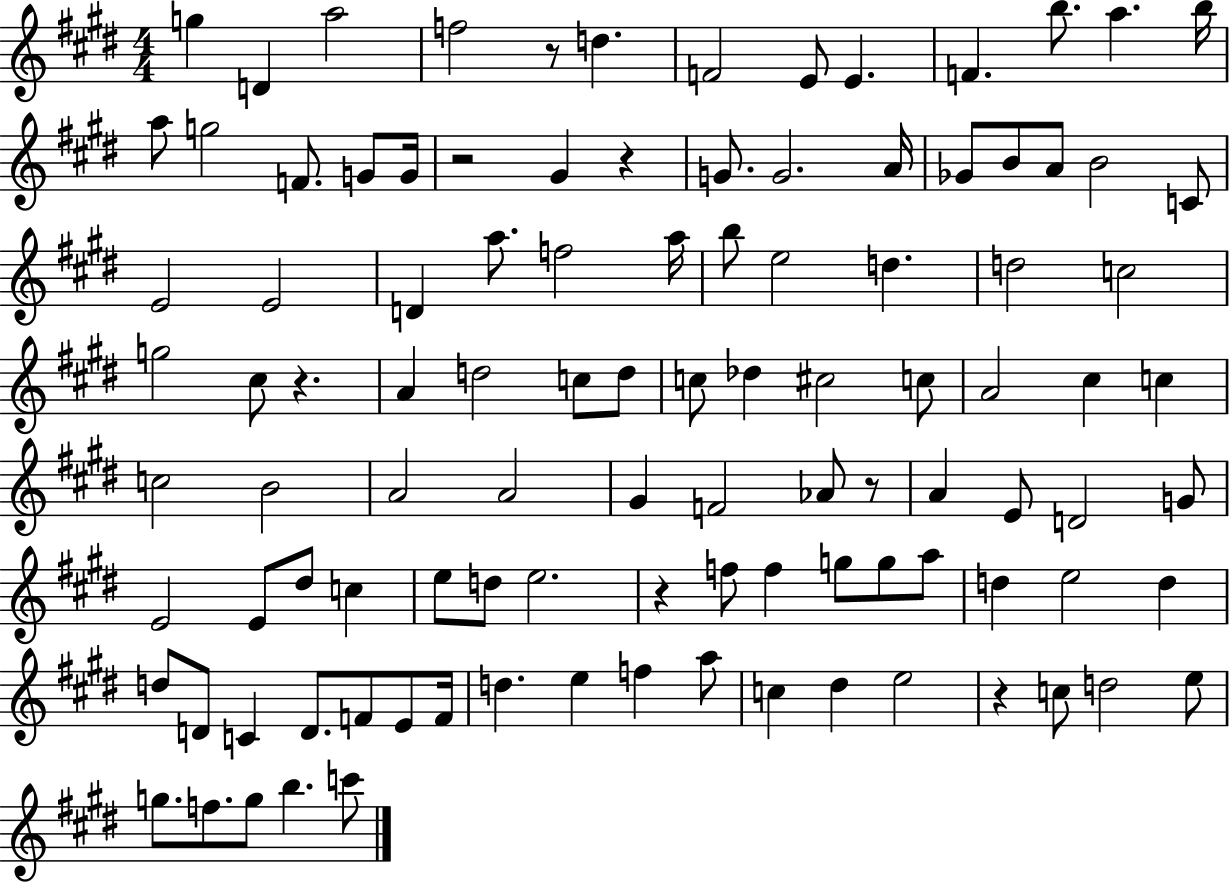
X:1
T:
M:4/4
L:1/8
K:E
=g2 =D2 a4 | =f4 z =d3 | =F4 E E3 | =F3 b3/2 a3 b/2 |
a =g4 =F3/2 =G =G/2 | z4 G2 z2 | =G3/2 =G6 A/2 | _G B A B4 =C |
E4 E4 | =D2 a3/2 =f4 a/2 | b e4 =d3 | =d4 =c4 |
=g4 c z3 | A2 =d4 =c =d | =c _d2 ^c4 =c | A4 c2 =c2 |
=c4 B4 | A4 A4 | G2 =F4 _A z | A2 E =D4 =G |
E4 E d =c2 | e =d e6 | z2 =f =f2 =g =g a | =d2 e4 =d2 |
=d =D =C2 =D3/2 =F E =F/2 | =d3 e2 =f2 a | =c2 d2 e4 | z2 =c =d4 e |
=g3/2 =f3/2 =g b3 =c' |]